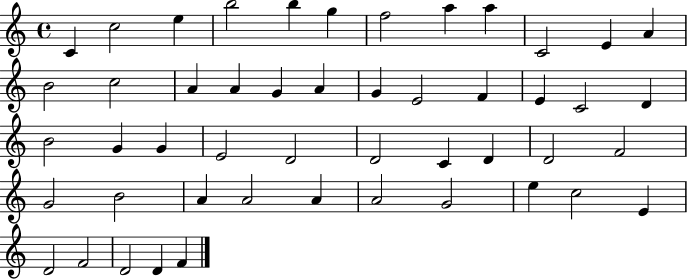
X:1
T:
M:C
L:1/8
K:C
C2 c4 e2 | b4 b2 g2 | f4 a2 a2 | C4 E2 A2 |
B4 c4 | A2 A2 G2 A2 | G2 E4 F2 | E2 C4 D2 |
B4 G2 G2 | E4 D4 | D4 C2 D2 | D4 F4 |
G4 B4 | A2 A4 A2 | A4 G4 | e2 c4 E2 |
D4 F4 | D4 D2 F2 |]